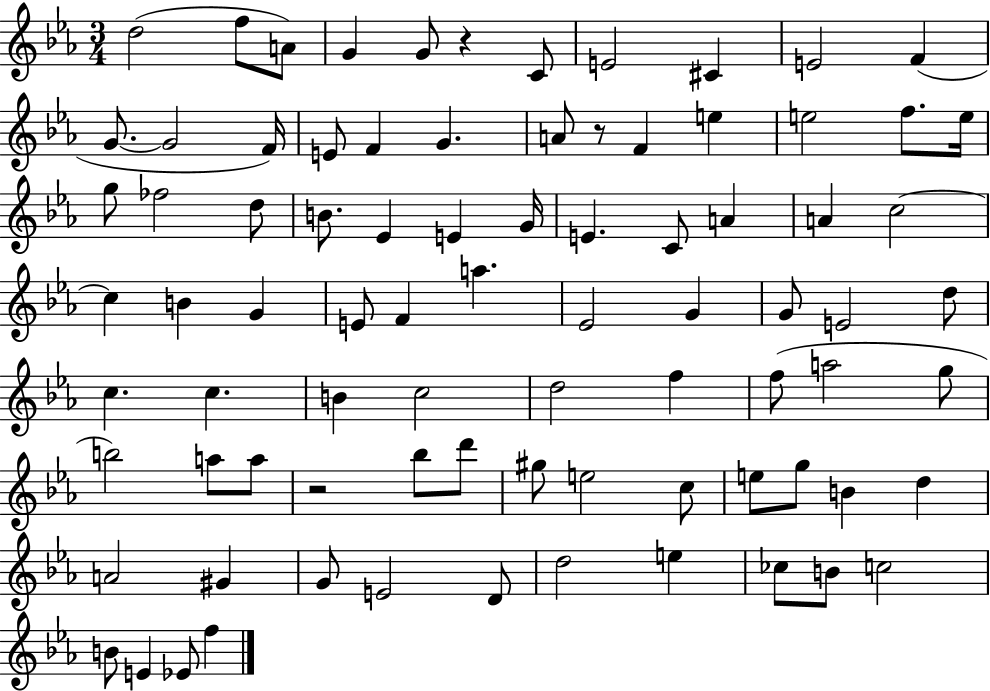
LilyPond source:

{
  \clef treble
  \numericTimeSignature
  \time 3/4
  \key ees \major
  d''2( f''8 a'8) | g'4 g'8 r4 c'8 | e'2 cis'4 | e'2 f'4( | \break g'8.~ g'2 f'16) | e'8 f'4 g'4. | a'8 r8 f'4 e''4 | e''2 f''8. e''16 | \break g''8 fes''2 d''8 | b'8. ees'4 e'4 g'16 | e'4. c'8 a'4 | a'4 c''2~ | \break c''4 b'4 g'4 | e'8 f'4 a''4. | ees'2 g'4 | g'8 e'2 d''8 | \break c''4. c''4. | b'4 c''2 | d''2 f''4 | f''8( a''2 g''8 | \break b''2) a''8 a''8 | r2 bes''8 d'''8 | gis''8 e''2 c''8 | e''8 g''8 b'4 d''4 | \break a'2 gis'4 | g'8 e'2 d'8 | d''2 e''4 | ces''8 b'8 c''2 | \break b'8 e'4 ees'8 f''4 | \bar "|."
}